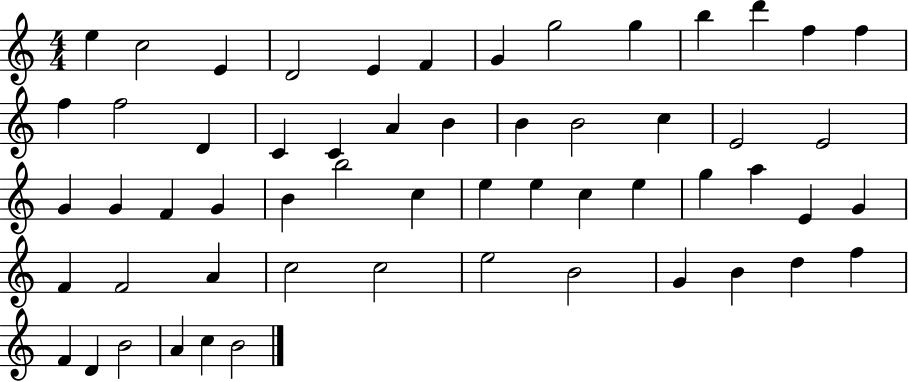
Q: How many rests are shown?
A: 0